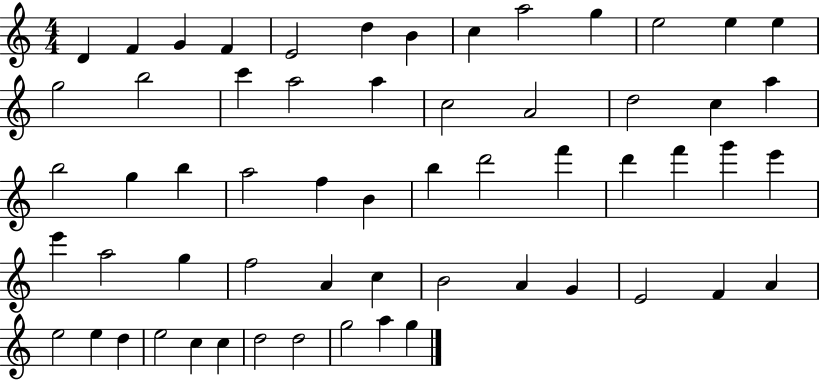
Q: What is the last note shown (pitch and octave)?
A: G5